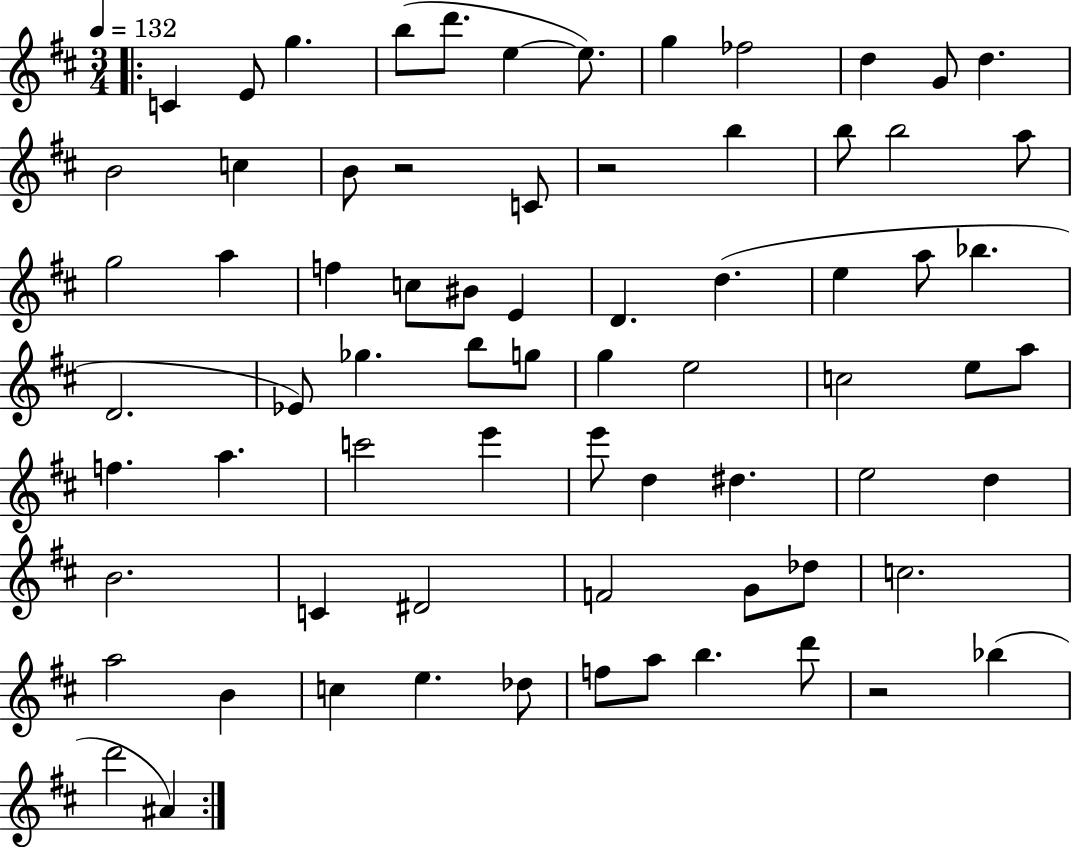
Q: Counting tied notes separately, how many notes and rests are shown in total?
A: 72